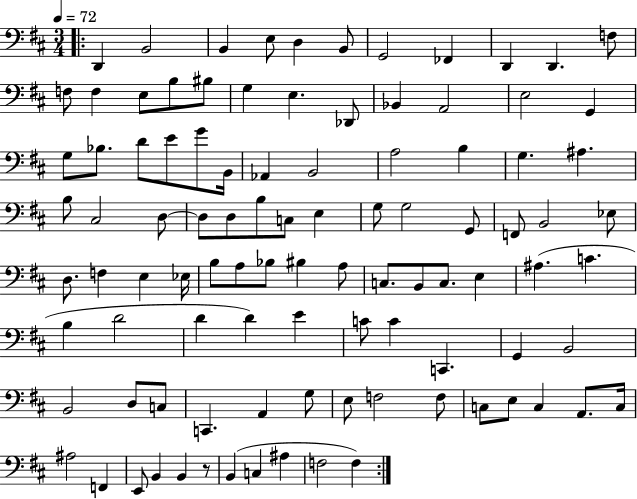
{
  \clef bass
  \numericTimeSignature
  \time 3/4
  \key d \major
  \tempo 4 = 72
  \repeat volta 2 { \bar ".|:" d,4 b,2 | b,4 e8 d4 b,8 | g,2 fes,4 | d,4 d,4. f8 | \break f8 f4 e8 b8 bis8 | g4 e4. des,8 | bes,4 a,2 | e2 g,4 | \break g8 bes8. d'8 e'8 g'8 b,16 | aes,4 b,2 | a2 b4 | g4. ais4. | \break b8 cis2 d8~ | d8 d8 b8 c8 e4 | g8 g2 g,8 | f,8 b,2 ees8 | \break d8. f4 e4 ees16 | b8 a8 bes8 bis4 a8 | c8. b,8 c8. e4 | ais4.( c'4. | \break b4 d'2 | d'4 d'4) e'4 | c'8 c'4 c,4. | g,4 b,2 | \break b,2 d8 c8 | c,4. a,4 g8 | e8 f2 f8 | c8 e8 c4 a,8. c16 | \break ais2 f,4 | e,8 b,4 b,4 r8 | b,4( c4 ais4 | f2 f4) | \break }
}